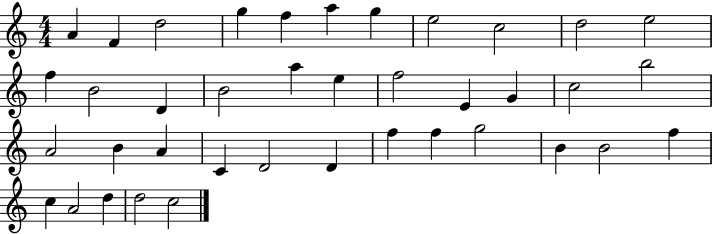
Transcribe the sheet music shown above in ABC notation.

X:1
T:
M:4/4
L:1/8
K:C
A2 F2 d4 | g2 f2 a2 g2 | e4 c4 | d4 e4 |
f2 B4 D2 | B4 a2 e2 | f4 E2 G2 | c4 b4 |
A4 B2 A2 | C2 D4 D2 | f2 f2 g4 | B2 B4 f2 |
c2 A4 d2 | d4 c4 |]